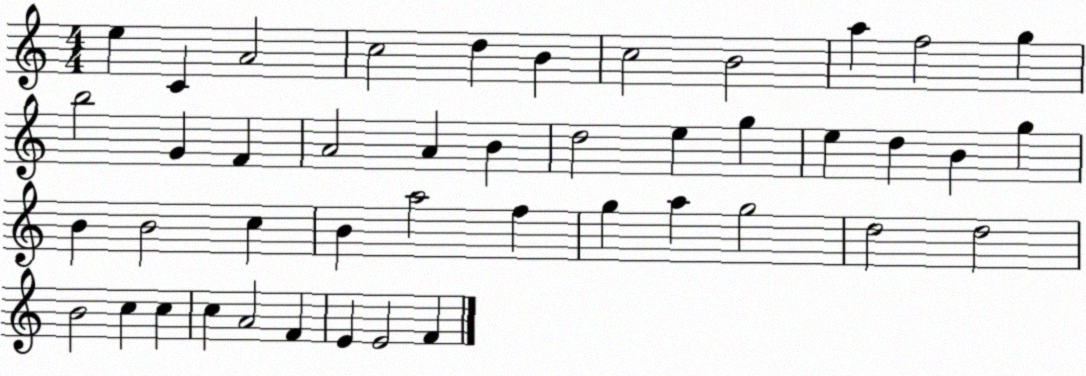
X:1
T:
M:4/4
L:1/8
K:C
e2 C2 A4 | c4 d2 B2 | c4 B4 | a2 f4 g2 |
b4 G2 F2 | A4 A2 B2 | d4 e2 g2 | e2 d2 B2 g2 |
B2 B4 c2 | B2 a4 f2 | g2 a2 g4 | d4 d4 |
B4 c2 c2 | c2 A4 F2 | E2 E4 F2 |]